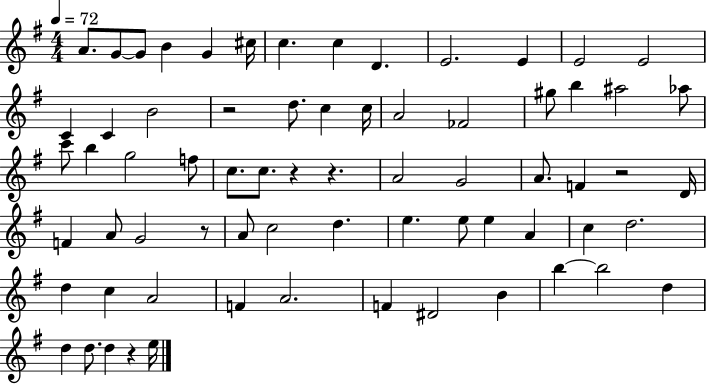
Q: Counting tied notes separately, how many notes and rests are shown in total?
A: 69